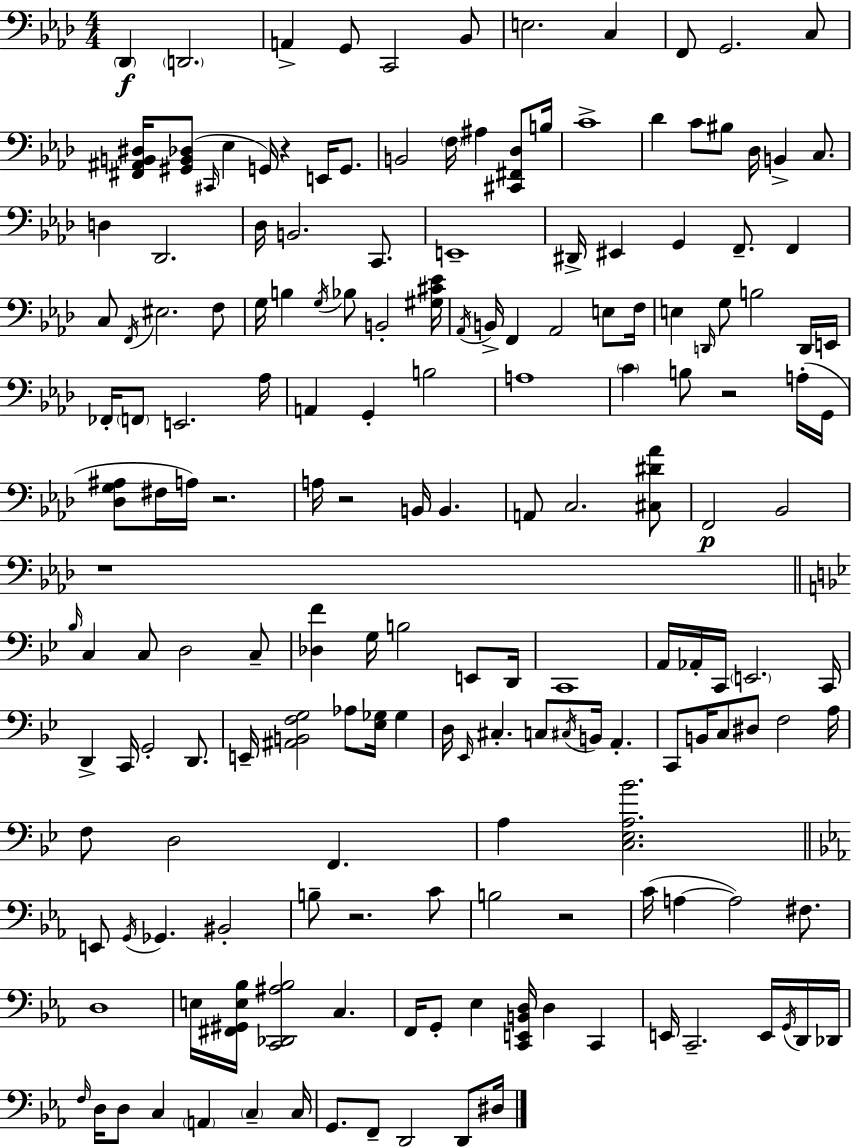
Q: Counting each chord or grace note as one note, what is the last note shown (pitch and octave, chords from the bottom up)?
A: D#3